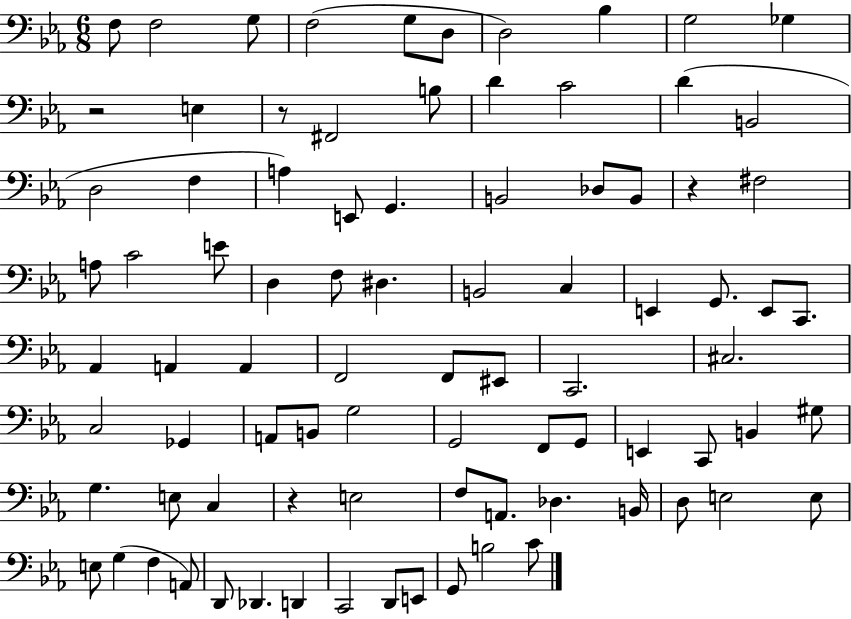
{
  \clef bass
  \numericTimeSignature
  \time 6/8
  \key ees \major
  f8 f2 g8 | f2( g8 d8 | d2) bes4 | g2 ges4 | \break r2 e4 | r8 fis,2 b8 | d'4 c'2 | d'4( b,2 | \break d2 f4 | a4) e,8 g,4. | b,2 des8 b,8 | r4 fis2 | \break a8 c'2 e'8 | d4 f8 dis4. | b,2 c4 | e,4 g,8. e,8 c,8. | \break aes,4 a,4 a,4 | f,2 f,8 eis,8 | c,2. | cis2. | \break c2 ges,4 | a,8 b,8 g2 | g,2 f,8 g,8 | e,4 c,8 b,4 gis8 | \break g4. e8 c4 | r4 e2 | f8 a,8. des4. b,16 | d8 e2 e8 | \break e8 g4( f4 a,8) | d,8 des,4. d,4 | c,2 d,8 e,8 | g,8 b2 c'8 | \break \bar "|."
}